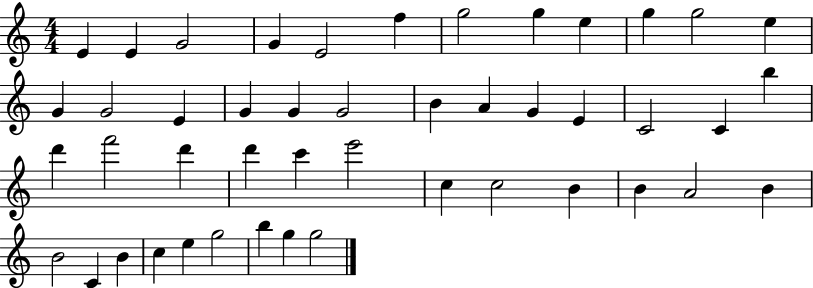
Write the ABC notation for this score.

X:1
T:
M:4/4
L:1/8
K:C
E2 E2 G4 | G2 E4 f2 | g4 g2 e2 | g2 g4 e2 |
G2 G4 E2 | G2 G2 G4 | B2 A2 G2 E2 | C4 C2 b2 |
d'2 f'4 d'2 | d'2 c'2 e'4 | c2 c4 B2 | B2 A4 B2 |
B4 C2 B2 | c2 e2 g4 | b2 g2 g4 |]